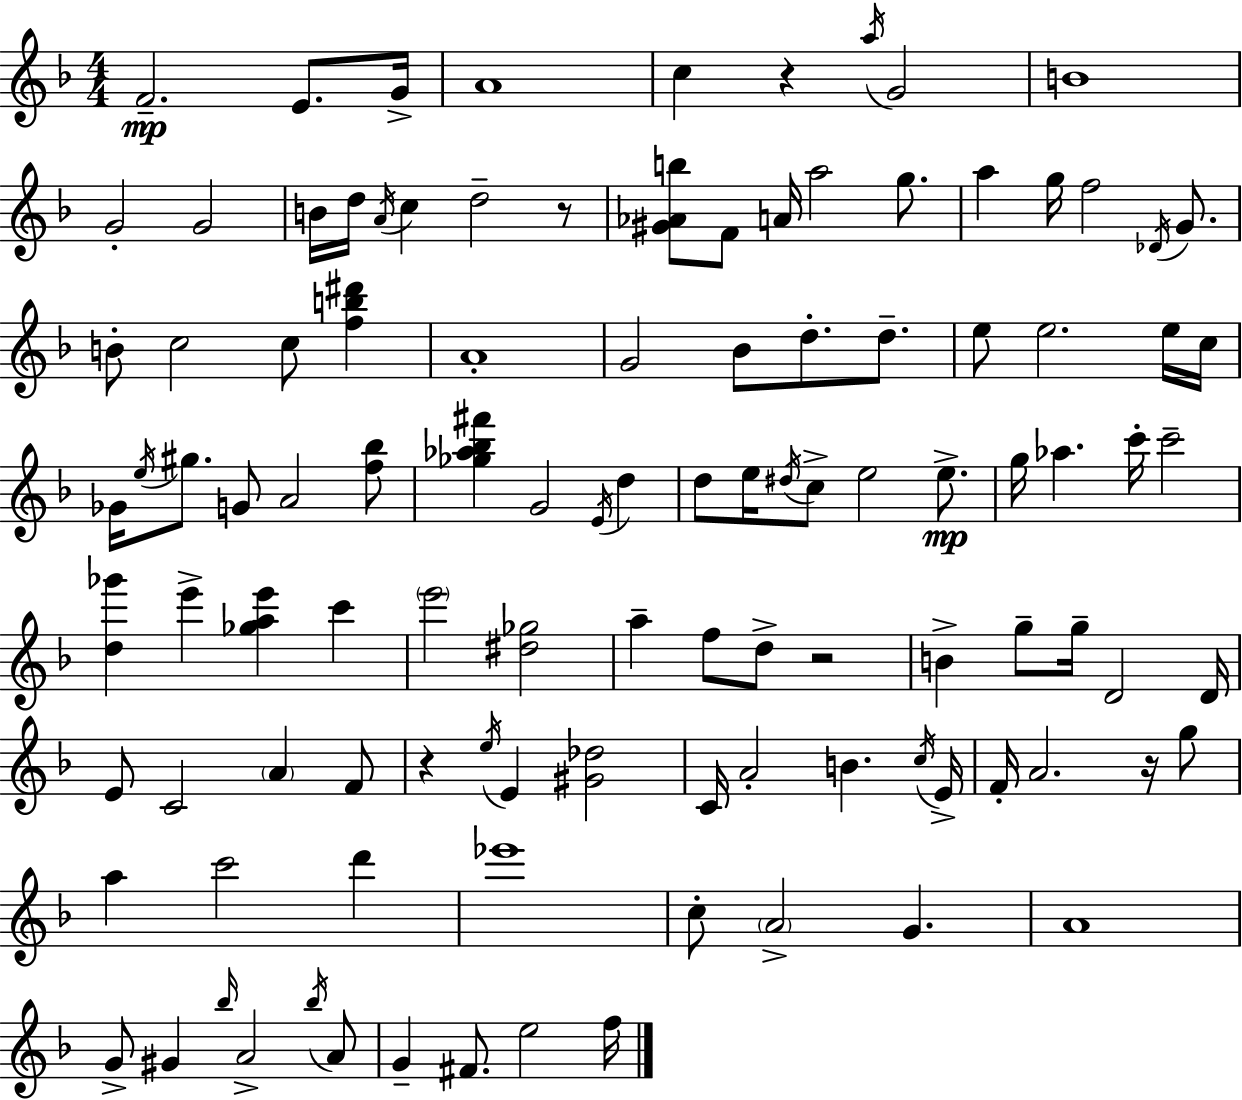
F4/h. E4/e. G4/s A4/w C5/q R/q {A5/s} G4/h B4/w G4/h G4/h B4/s D5/s {A4/s} C5/q D5/h R/e [G#4,Ab4,B5]/e F4/e A4/s A5/h G5/e. A5/q G5/s F5/h {Db4/s} G4/e. B4/e C5/h C5/e [F5,B5,D#6]/q A4/w G4/h Bb4/e D5/e. D5/e. E5/e E5/h. E5/s C5/s Gb4/s {E5/s} G#5/e. G4/e A4/h [F5,Bb5]/e [Gb5,Ab5,Bb5,F#6]/q G4/h {E4/s} D5/q D5/e E5/s {D#5/s} C5/e E5/h E5/e. G5/s Ab5/q. C6/s C6/h [D5,Gb6]/q E6/q [Gb5,A5,E6]/q C6/q E6/h [D#5,Gb5]/h A5/q F5/e D5/e R/h B4/q G5/e G5/s D4/h D4/s E4/e C4/h A4/q F4/e R/q {E5/s} E4/q [G#4,Db5]/h C4/s A4/h B4/q. {C5/s} E4/s F4/s A4/h. R/s G5/e A5/q C6/h D6/q Eb6/w C5/e A4/h G4/q. A4/w G4/e G#4/q {Bb5/s} A4/h {Bb5/s} A4/e G4/q F#4/e. E5/h F5/s